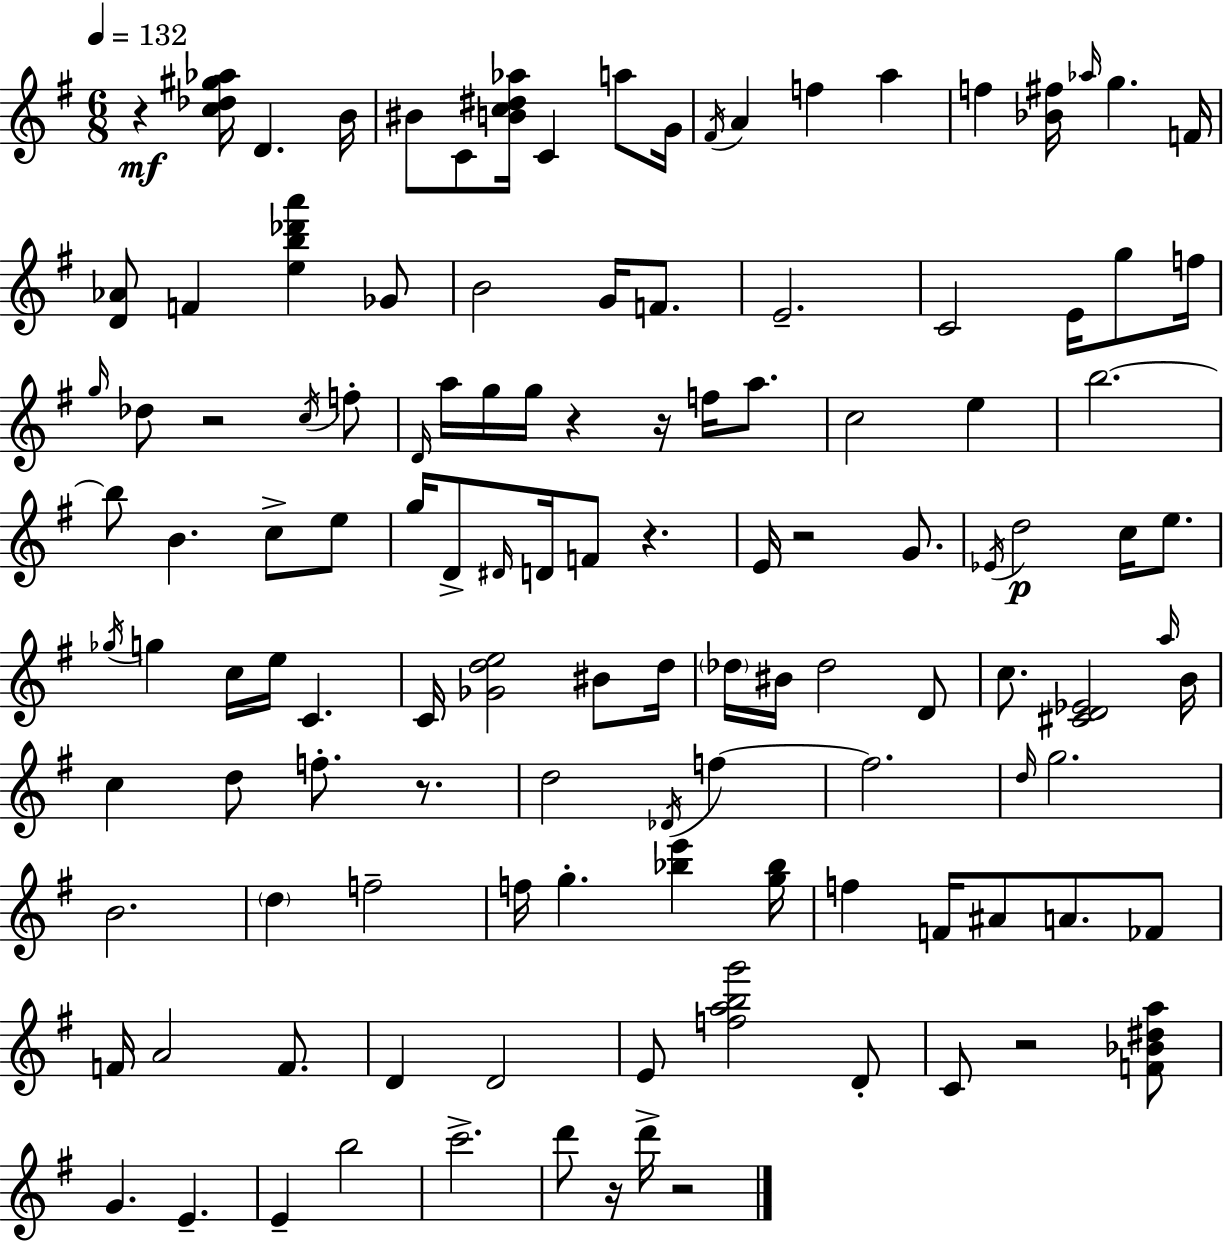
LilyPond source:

{
  \clef treble
  \numericTimeSignature
  \time 6/8
  \key g \major
  \tempo 4 = 132
  r4\mf <c'' des'' gis'' aes''>16 d'4. b'16 | bis'8 c'8 <b' c'' dis'' aes''>16 c'4 a''8 g'16 | \acciaccatura { fis'16 } a'4 f''4 a''4 | f''4 <bes' fis''>16 \grace { aes''16 } g''4. f'16 | \break <d' aes'>8 f'4 <e'' b'' des''' a'''>4 ges'8 | b'2 g'16 f'8. | e'2.-- | c'2 e'16 g''8 f''16 | \break \grace { g''16 } des''8 r2 \acciaccatura { c''16 } f''8-. | \grace { d'16 } a''16 g''16 g''16 r4 r16 f''16 a''8. | c''2 e''4 | b''2.~ | \break b''8 b'4. c''8-> e''8 | g''16 d'8-> \grace { dis'16 } d'16 f'8 r4. | e'16 r2 g'8. | \acciaccatura { ees'16 } d''2\p c''16 e''8. | \break \acciaccatura { ges''16 } g''4 c''16 e''16 c'4. | c'16 <ges' d'' e''>2 bis'8 d''16 | \parenthesize des''16 bis'16 des''2 d'8 | c''8. <cis' d' ees'>2 \grace { a''16 } b'16 | \break c''4 d''8 f''8.-. r8. | d''2 \acciaccatura { des'16 } f''4~ | f''2. | \grace { d''16 } g''2. | \break b'2. | \parenthesize d''4 f''2-- | f''16 g''4.-. <bes'' e'''>4 <g'' bes''>16 | f''4 f'16 ais'8 a'8. fes'8 | \break f'16 a'2 f'8. | d'4 d'2 | e'8 <f'' a'' b'' g'''>2 d'8-. | c'8 r2 <f' bes' dis'' a''>8 | \break g'4. e'4.-- | e'4-- b''2 | c'''2.-> | d'''8 r16 d'''16-> r2 | \break \bar "|."
}